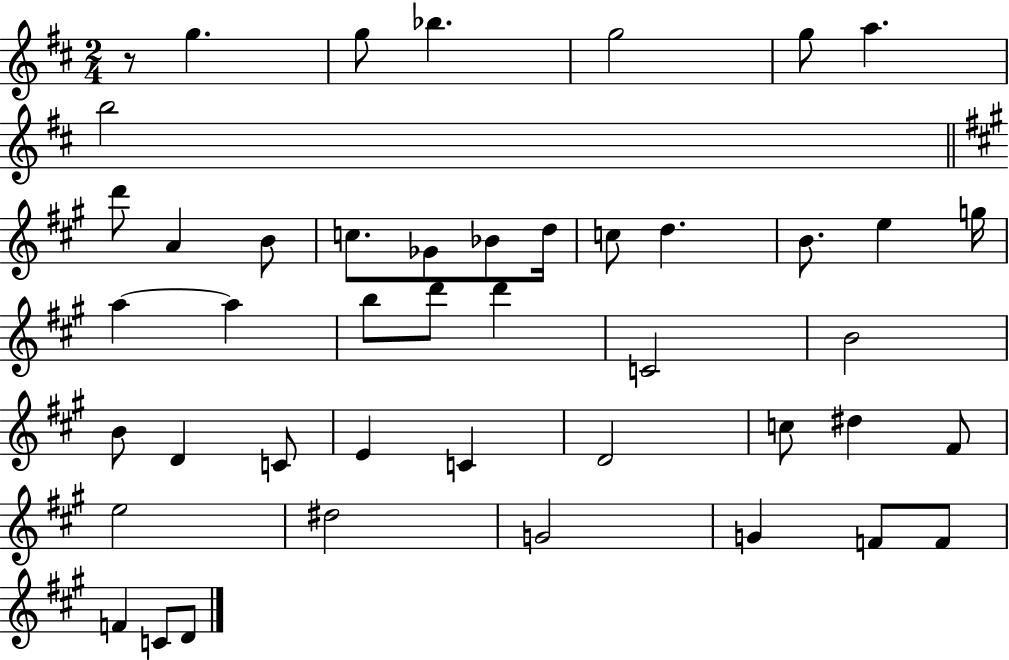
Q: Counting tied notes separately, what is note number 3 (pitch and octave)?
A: Bb5